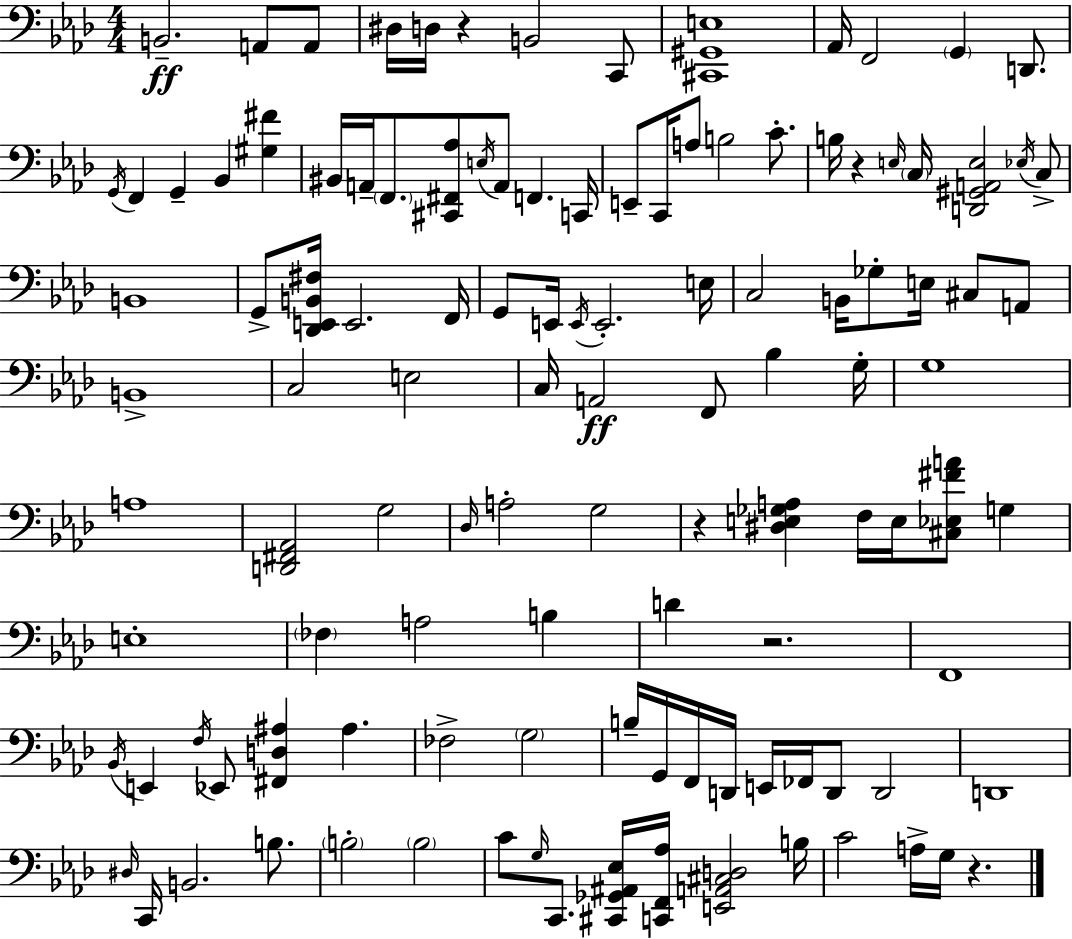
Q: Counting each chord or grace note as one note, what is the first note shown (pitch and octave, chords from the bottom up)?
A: B2